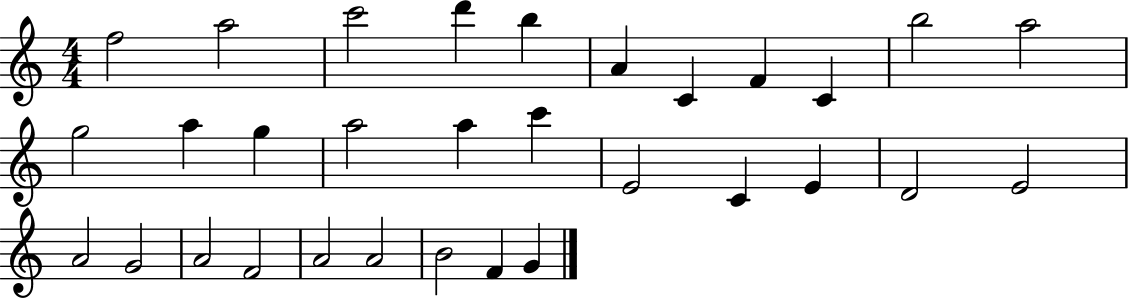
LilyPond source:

{
  \clef treble
  \numericTimeSignature
  \time 4/4
  \key c \major
  f''2 a''2 | c'''2 d'''4 b''4 | a'4 c'4 f'4 c'4 | b''2 a''2 | \break g''2 a''4 g''4 | a''2 a''4 c'''4 | e'2 c'4 e'4 | d'2 e'2 | \break a'2 g'2 | a'2 f'2 | a'2 a'2 | b'2 f'4 g'4 | \break \bar "|."
}